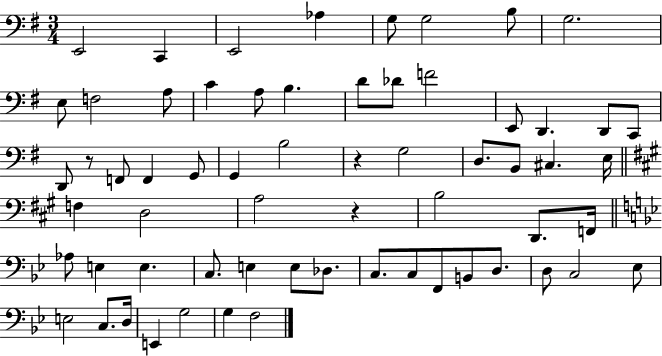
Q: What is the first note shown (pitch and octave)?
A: E2